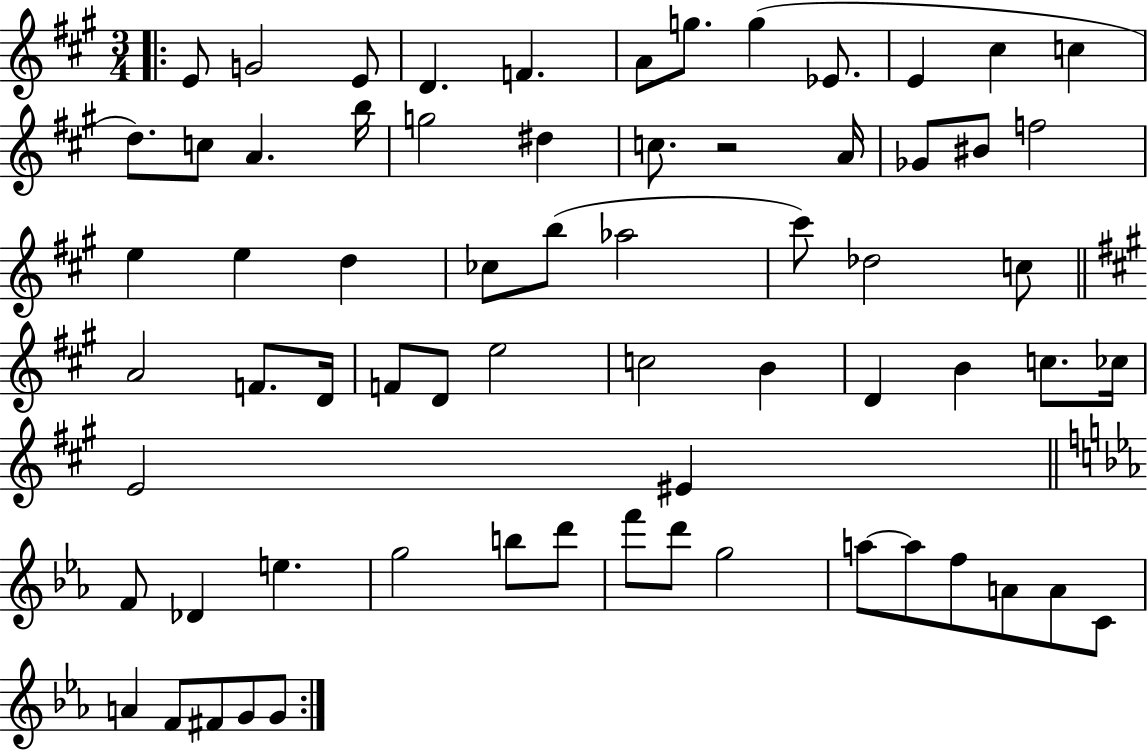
E4/e G4/h E4/e D4/q. F4/q. A4/e G5/e. G5/q Eb4/e. E4/q C#5/q C5/q D5/e. C5/e A4/q. B5/s G5/h D#5/q C5/e. R/h A4/s Gb4/e B#4/e F5/h E5/q E5/q D5/q Cb5/e B5/e Ab5/h C#6/e Db5/h C5/e A4/h F4/e. D4/s F4/e D4/e E5/h C5/h B4/q D4/q B4/q C5/e. Cb5/s E4/h E#4/q F4/e Db4/q E5/q. G5/h B5/e D6/e F6/e D6/e G5/h A5/e A5/e F5/e A4/e A4/e C4/e A4/q F4/e F#4/e G4/e G4/e